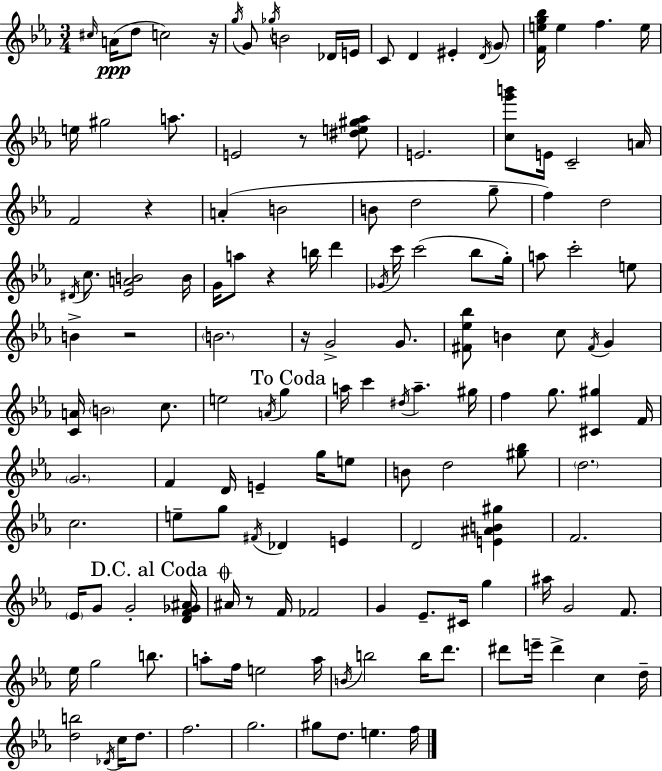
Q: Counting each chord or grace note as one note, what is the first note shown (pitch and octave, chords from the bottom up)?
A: C#5